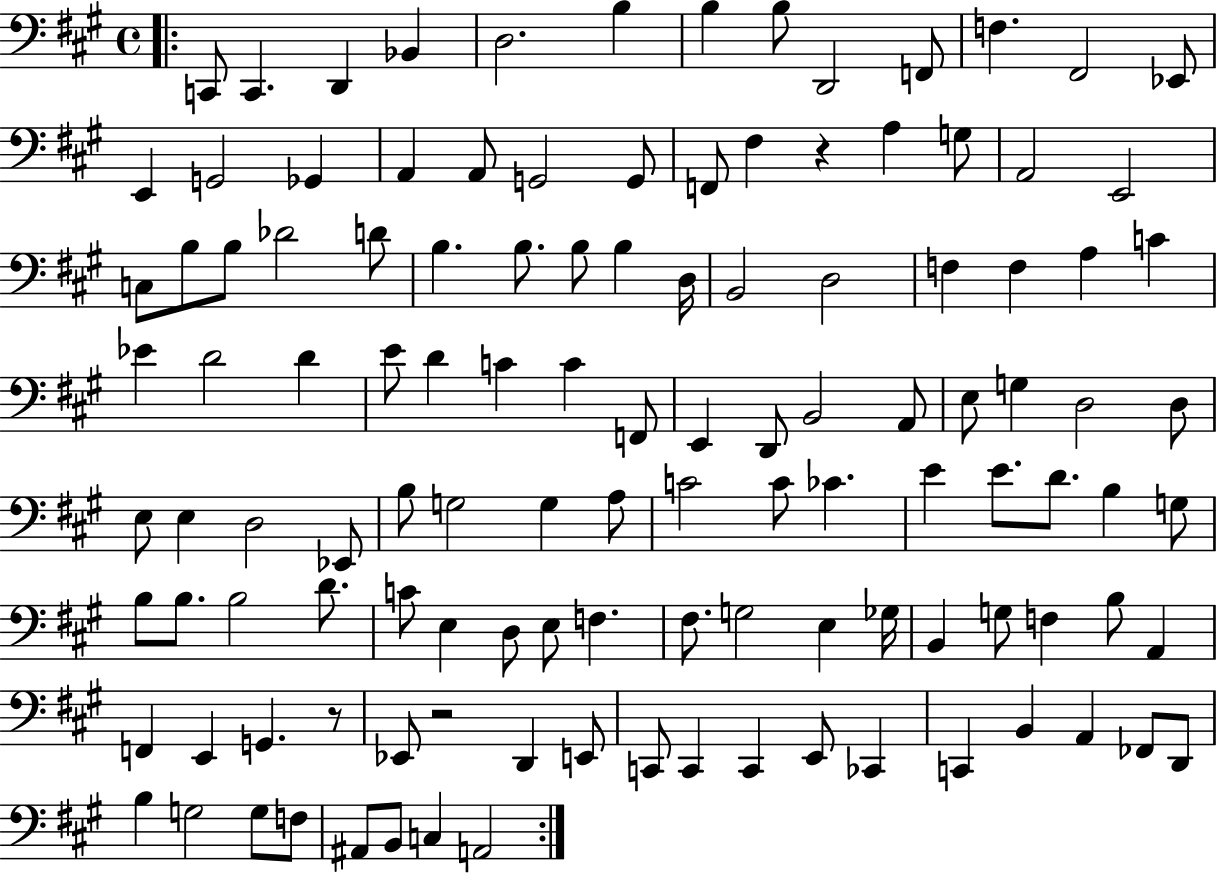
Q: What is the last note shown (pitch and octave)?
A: A2